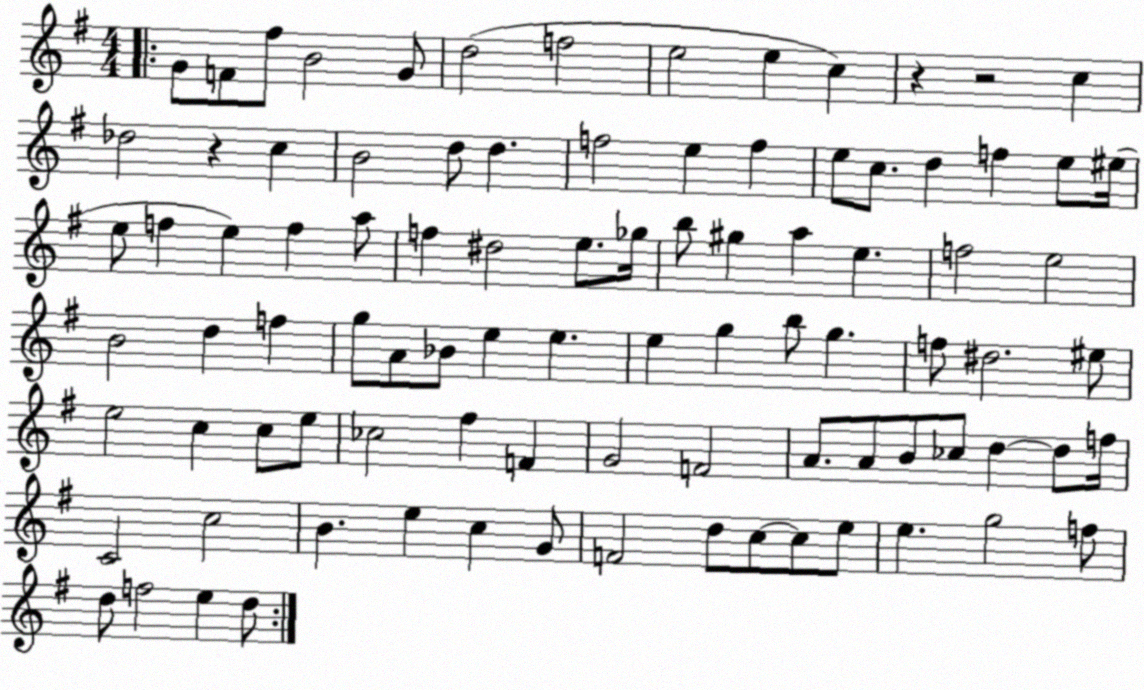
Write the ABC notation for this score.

X:1
T:
M:4/4
L:1/8
K:G
|: G =F ^f B4 G | (d4 =f4 | e4 e2 c2) | z2 z4 c2 |
_d4 z2 c2 | B4 d d3 | =f4 e2 =f2 | e c3/2 d2 =f2 e (^e/2 |
e =f2 e2) =f2 a | =f2 ^d4 e3/2 _g/2 | b ^g2 a2 e3 | =f4 e4 |
B4 d2 =f2 | g A _B e2 e3 | e2 g2 b g3 | =f ^d6 ^e |
e4 c2 c e | _c4 f2 =F2 | G4 =F4 | A3/2 A B _c d2- d =f/2 |
C4 c4 | B3 e2 c2 G | =F4 d c- c e | e3 g4 =f |
d =f4 e2 d :|